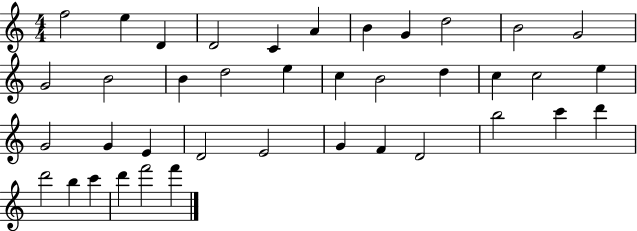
{
  \clef treble
  \numericTimeSignature
  \time 4/4
  \key c \major
  f''2 e''4 d'4 | d'2 c'4 a'4 | b'4 g'4 d''2 | b'2 g'2 | \break g'2 b'2 | b'4 d''2 e''4 | c''4 b'2 d''4 | c''4 c''2 e''4 | \break g'2 g'4 e'4 | d'2 e'2 | g'4 f'4 d'2 | b''2 c'''4 d'''4 | \break d'''2 b''4 c'''4 | d'''4 f'''2 f'''4 | \bar "|."
}